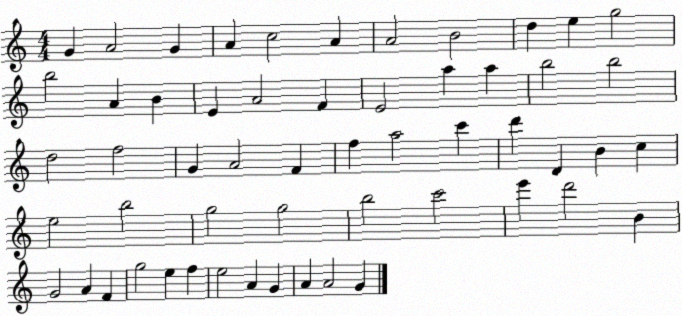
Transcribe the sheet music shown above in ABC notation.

X:1
T:
M:4/4
L:1/8
K:C
G2 A4 G2 | A2 c4 A2 | A4 B4 | d2 e2 g4 |
b4 A2 B2 | E2 A4 F2 | E4 a2 a2 | b4 b4 |
d4 f4 | G2 A4 F2 | f2 a4 c'2 | d'2 D2 B2 c2 |
e4 b4 | g4 g4 | b4 c'4 | e'2 d'4 B2 |
G4 A2 F2 | g4 e2 f2 | e4 A2 G2 | A2 A4 G2 |]